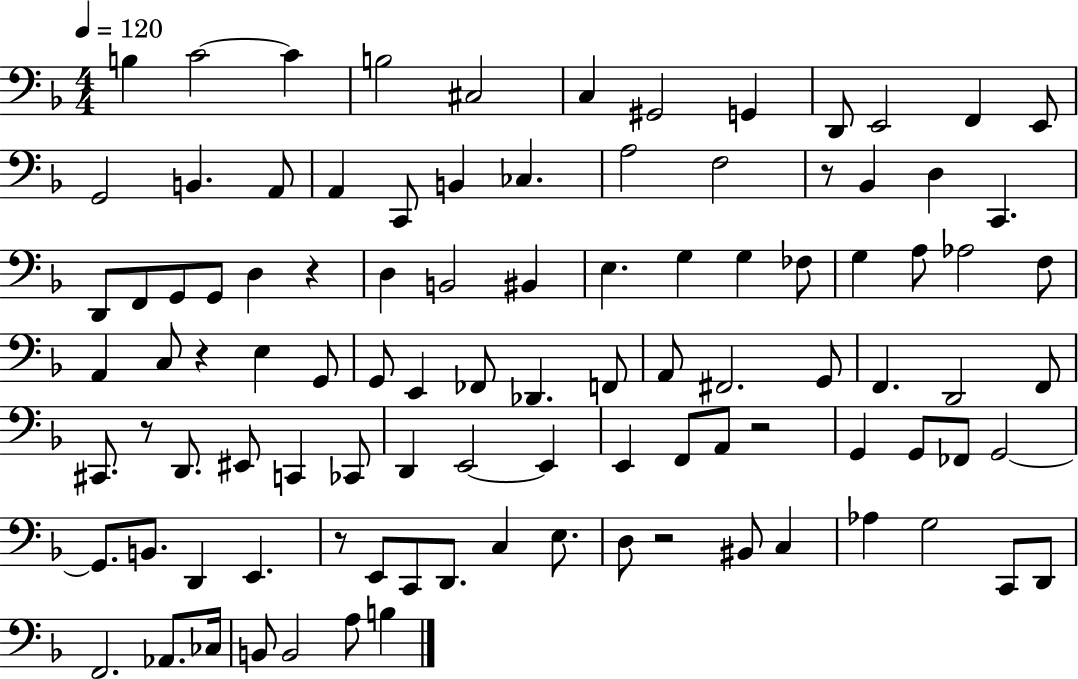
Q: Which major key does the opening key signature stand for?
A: F major